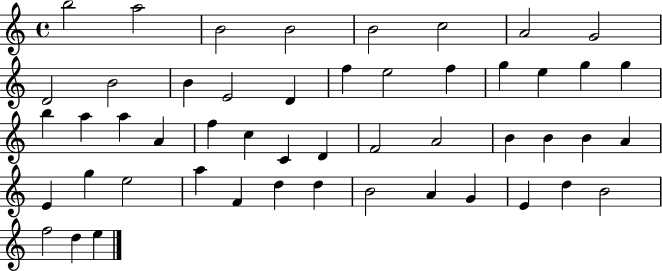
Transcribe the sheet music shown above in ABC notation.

X:1
T:
M:C
L:1/8
K:C
b4 a4 | B4 B4 | B4 c4 | A4 G4 |
D4 B4 | B2 E4 D2 | f2 e4 f2 | g2 e2 g2 g2 |
b2 a2 a2 A2 | f2 c2 C2 D2 | F4 A4 | B2 B2 B2 A2 |
E2 g2 e4 | a2 F2 d2 d2 | B4 A2 G2 | E2 d2 B4 |
f4 d2 e2 |]